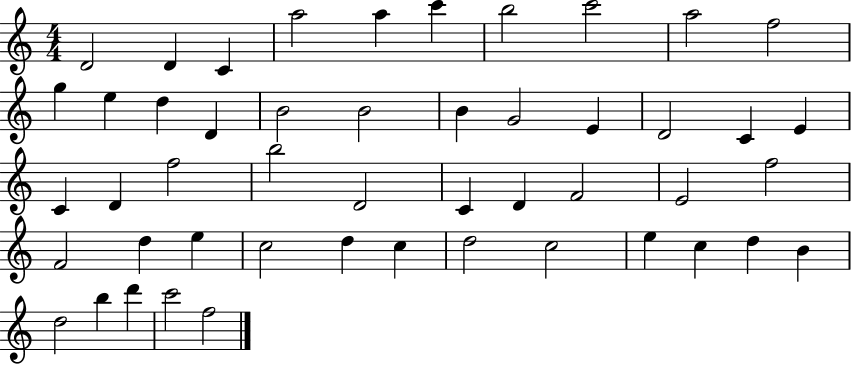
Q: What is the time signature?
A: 4/4